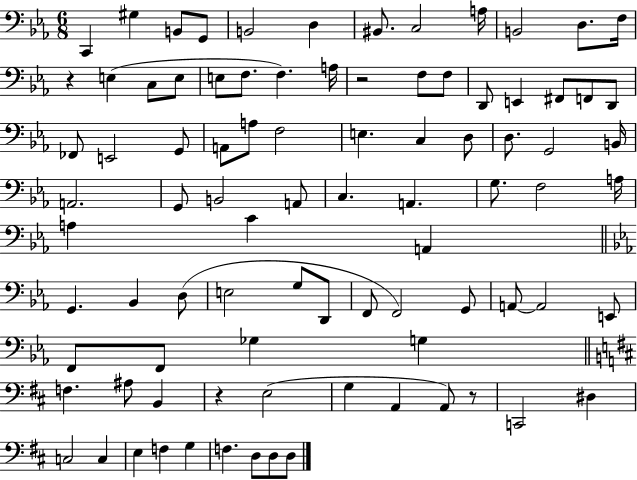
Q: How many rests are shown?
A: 4